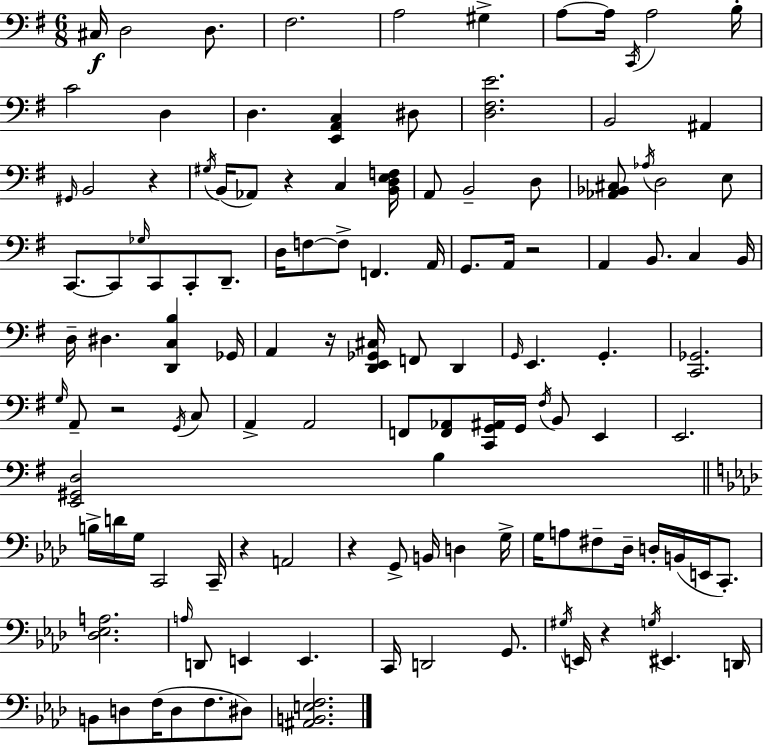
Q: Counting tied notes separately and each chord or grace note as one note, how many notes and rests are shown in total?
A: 124